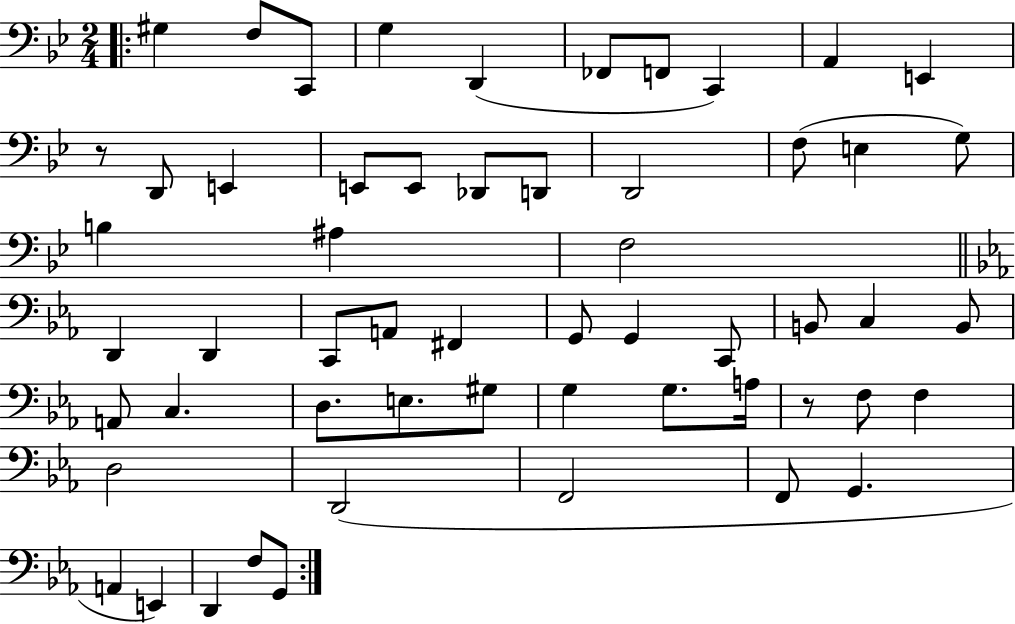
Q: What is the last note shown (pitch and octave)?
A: G2